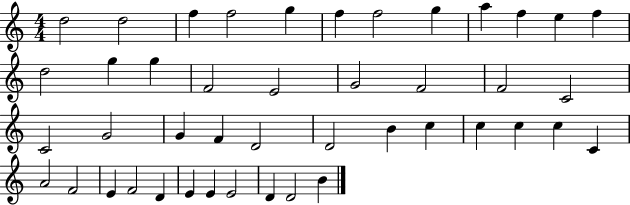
{
  \clef treble
  \numericTimeSignature
  \time 4/4
  \key c \major
  d''2 d''2 | f''4 f''2 g''4 | f''4 f''2 g''4 | a''4 f''4 e''4 f''4 | \break d''2 g''4 g''4 | f'2 e'2 | g'2 f'2 | f'2 c'2 | \break c'2 g'2 | g'4 f'4 d'2 | d'2 b'4 c''4 | c''4 c''4 c''4 c'4 | \break a'2 f'2 | e'4 f'2 d'4 | e'4 e'4 e'2 | d'4 d'2 b'4 | \break \bar "|."
}